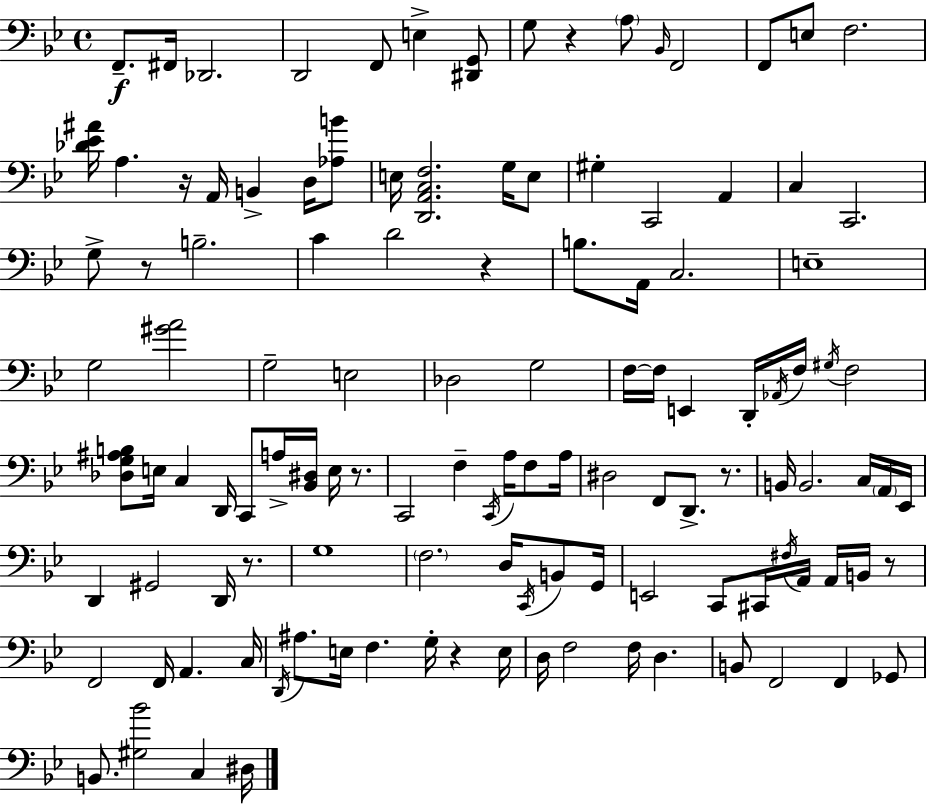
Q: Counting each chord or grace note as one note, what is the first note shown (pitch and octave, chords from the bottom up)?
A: F2